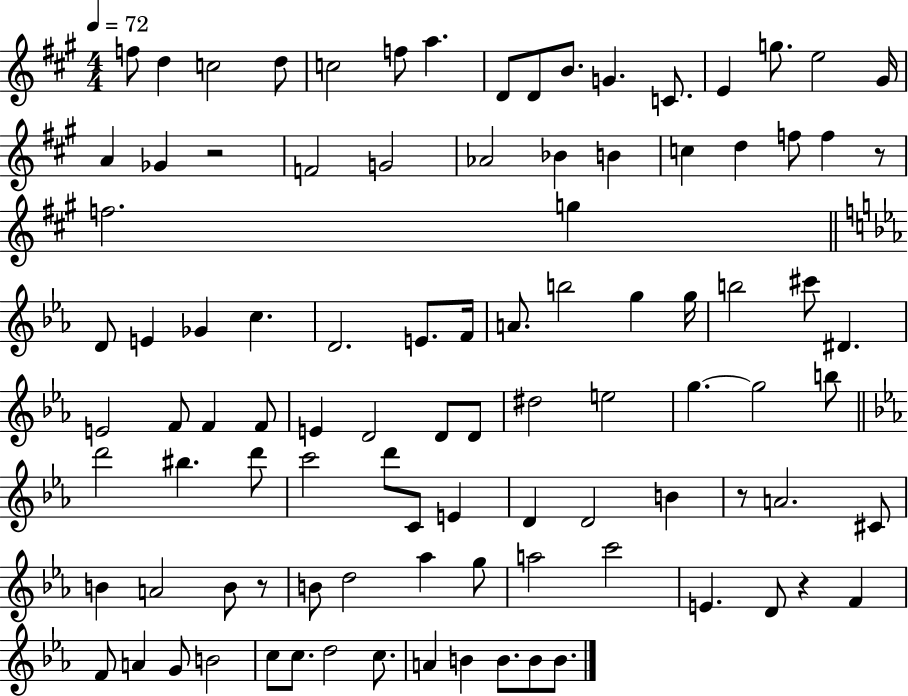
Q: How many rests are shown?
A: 5